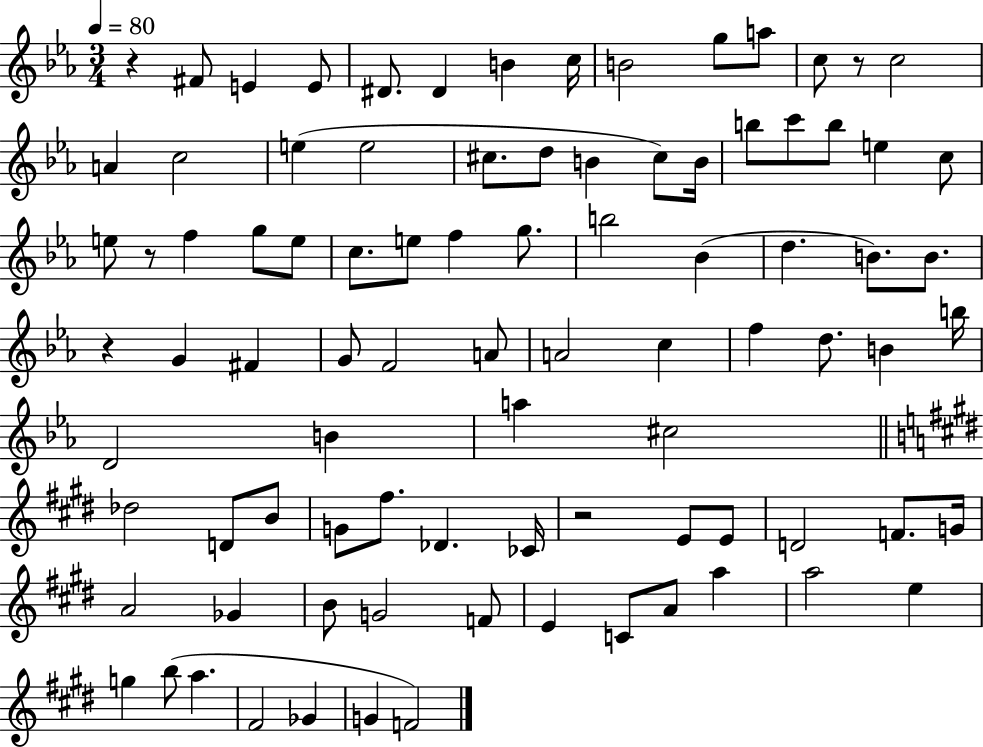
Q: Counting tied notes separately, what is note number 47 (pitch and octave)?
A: F5